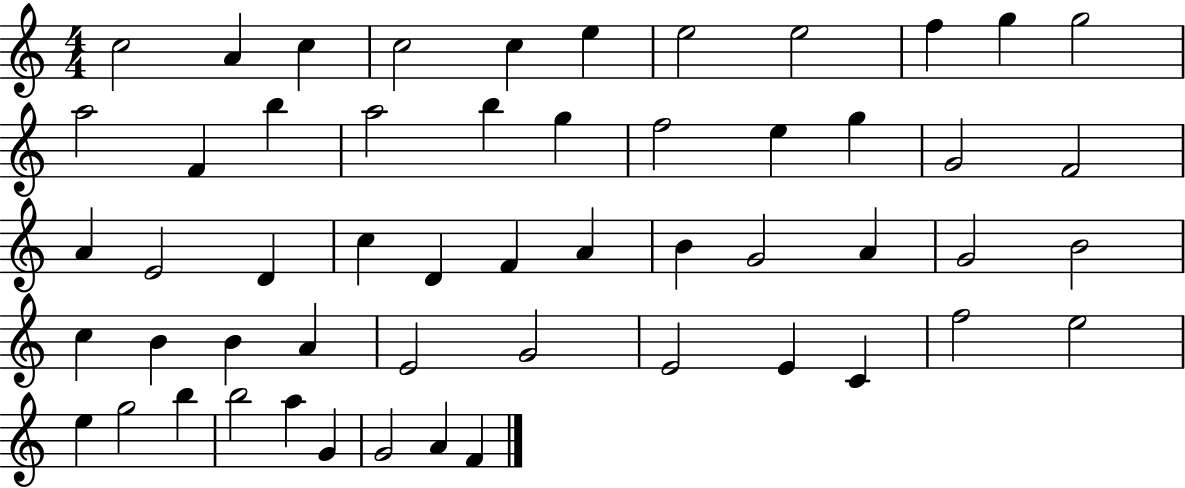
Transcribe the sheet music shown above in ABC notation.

X:1
T:
M:4/4
L:1/8
K:C
c4 A2 c2 | c4 c2 e2 | e4 e4 | f2 g2 g4 |
a4 F2 b2 | a4 b2 g2 | f4 e2 g2 | G4 F4 |
A2 E4 D2 | c2 D2 F2 A2 | B2 G4 A2 | G4 B4 |
c2 B2 B2 A2 | E4 G4 | E4 E2 C2 | f4 e4 |
e2 g4 b2 | b4 a2 G2 | G4 A2 F2 |]